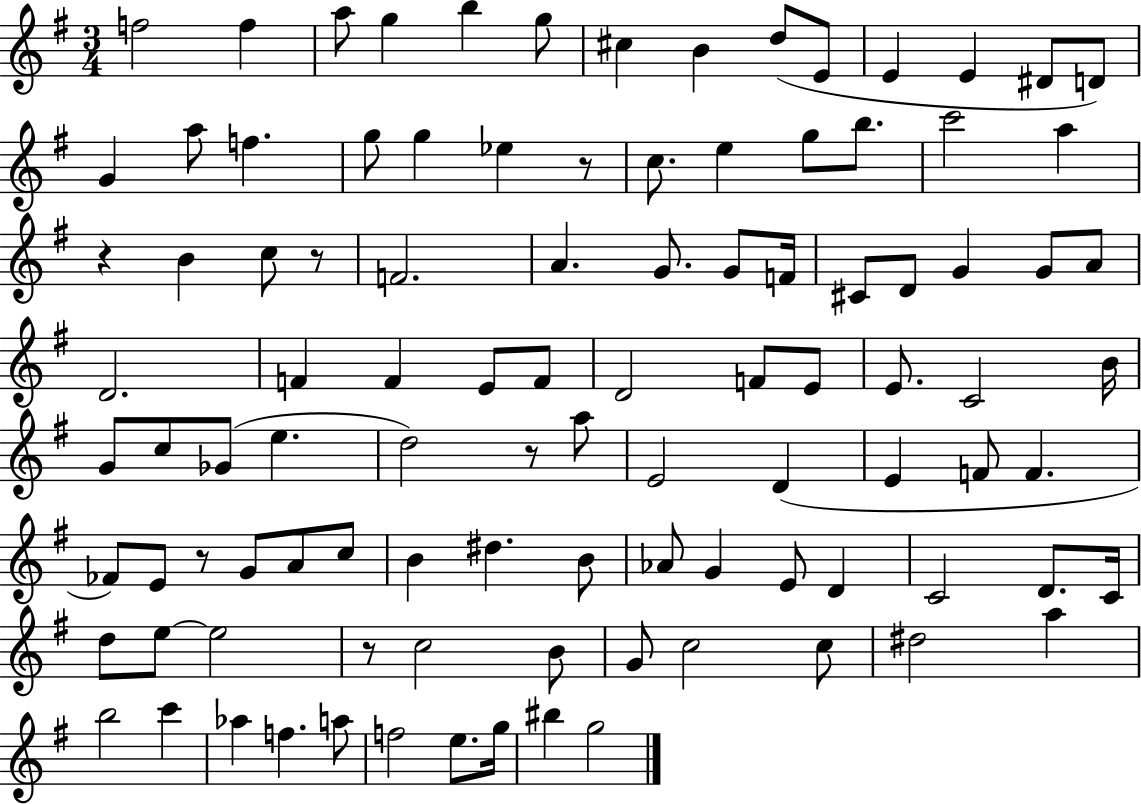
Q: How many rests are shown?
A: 6